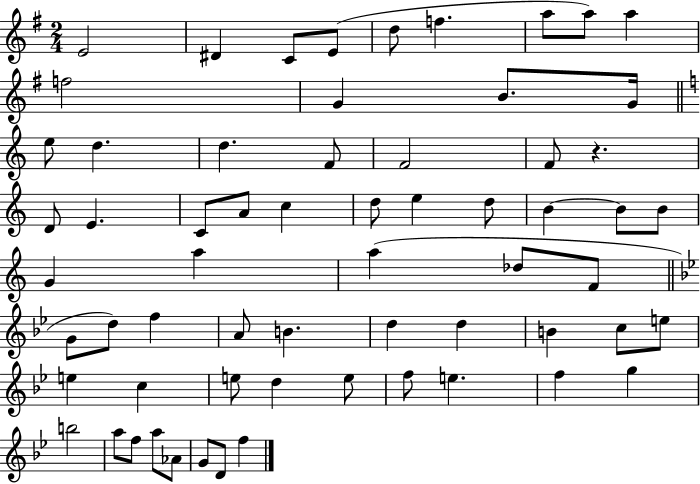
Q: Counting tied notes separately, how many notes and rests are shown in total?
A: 63